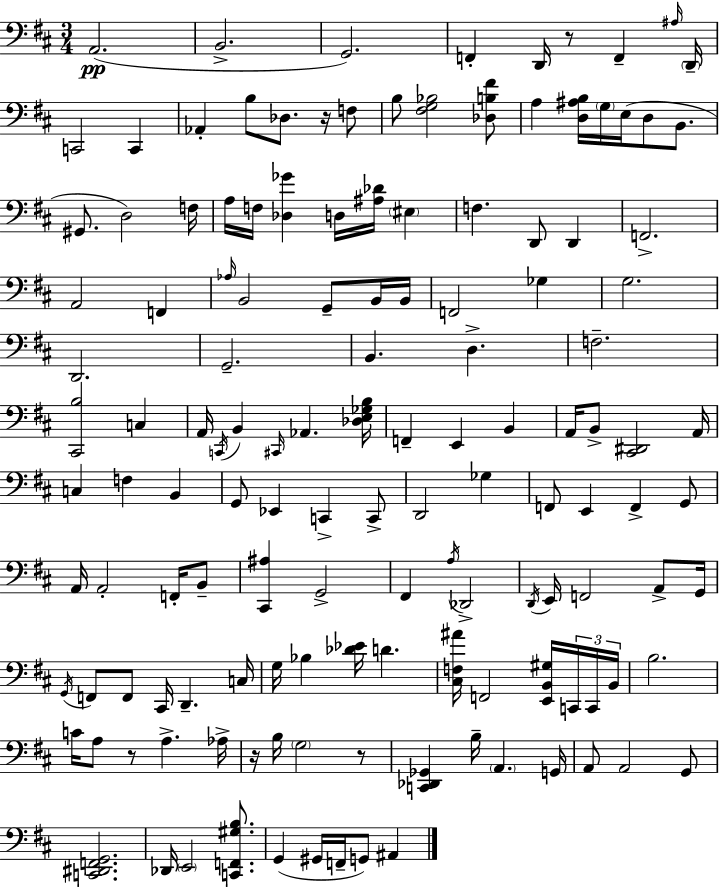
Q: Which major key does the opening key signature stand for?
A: D major